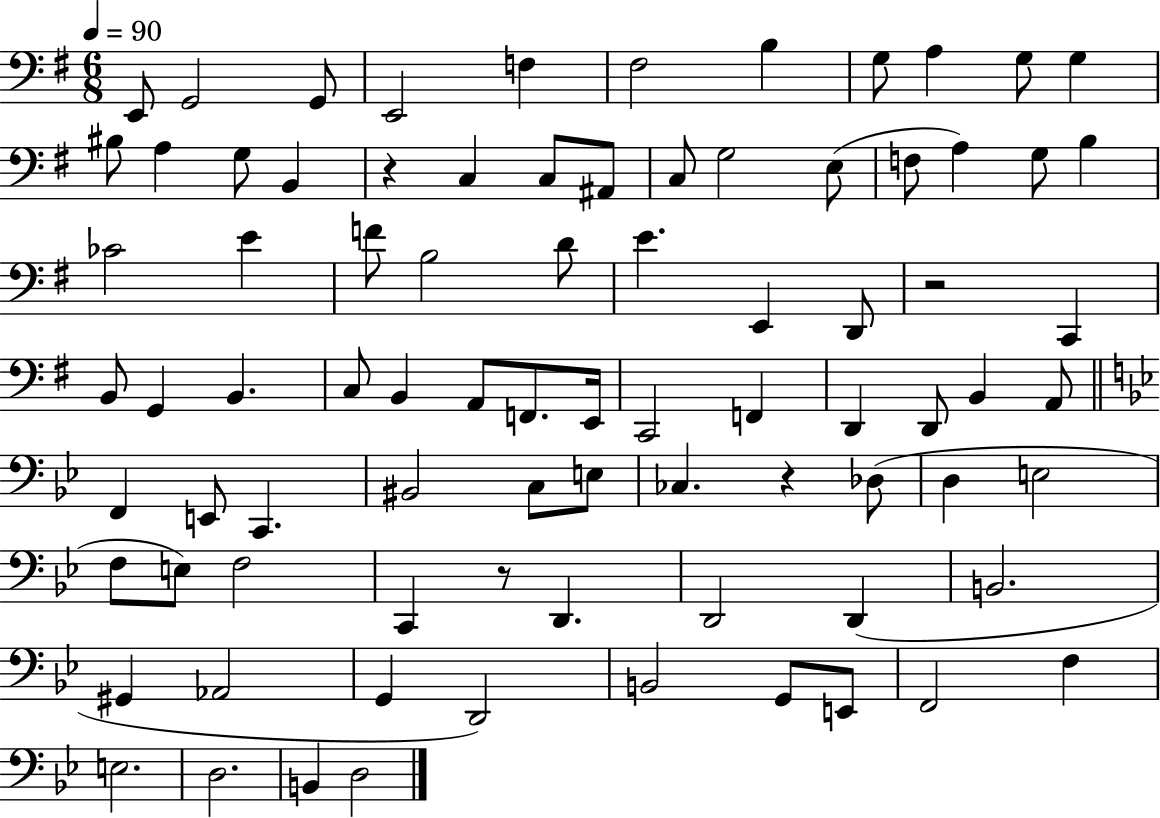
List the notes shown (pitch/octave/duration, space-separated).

E2/e G2/h G2/e E2/h F3/q F#3/h B3/q G3/e A3/q G3/e G3/q B#3/e A3/q G3/e B2/q R/q C3/q C3/e A#2/e C3/e G3/h E3/e F3/e A3/q G3/e B3/q Cb4/h E4/q F4/e B3/h D4/e E4/q. E2/q D2/e R/h C2/q B2/e G2/q B2/q. C3/e B2/q A2/e F2/e. E2/s C2/h F2/q D2/q D2/e B2/q A2/e F2/q E2/e C2/q. B#2/h C3/e E3/e Cb3/q. R/q Db3/e D3/q E3/h F3/e E3/e F3/h C2/q R/e D2/q. D2/h D2/q B2/h. G#2/q Ab2/h G2/q D2/h B2/h G2/e E2/e F2/h F3/q E3/h. D3/h. B2/q D3/h